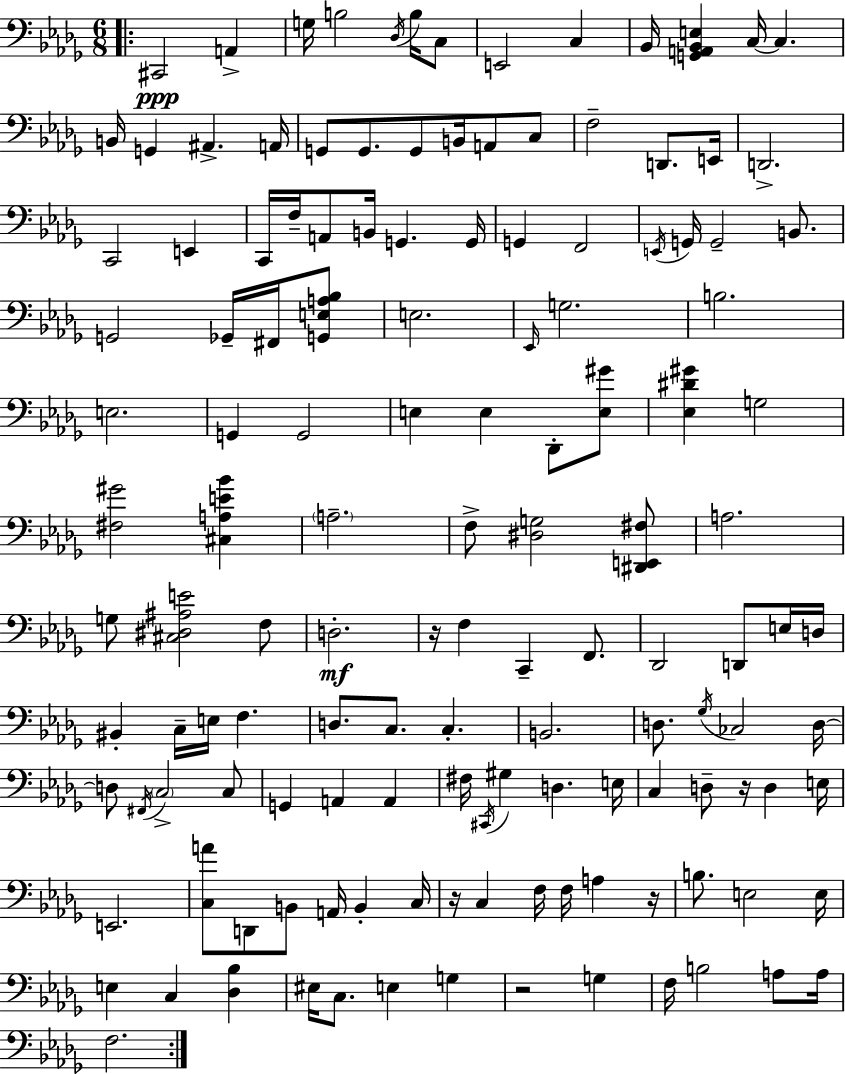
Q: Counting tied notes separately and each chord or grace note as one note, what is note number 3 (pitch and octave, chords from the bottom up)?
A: G3